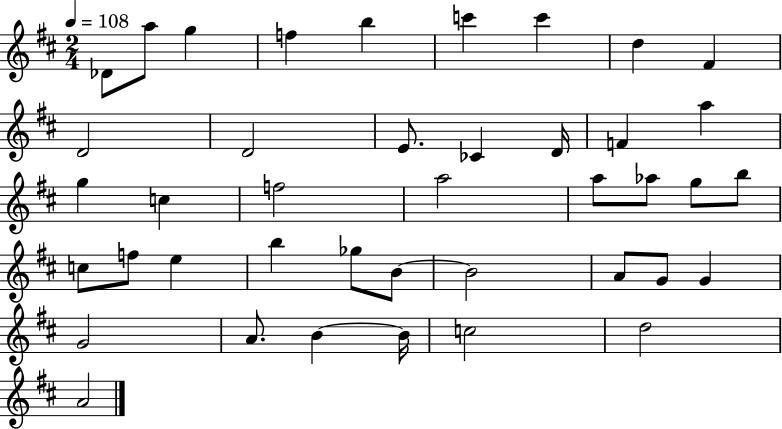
Db4/e A5/e G5/q F5/q B5/q C6/q C6/q D5/q F#4/q D4/h D4/h E4/e. Cb4/q D4/s F4/q A5/q G5/q C5/q F5/h A5/h A5/e Ab5/e G5/e B5/e C5/e F5/e E5/q B5/q Gb5/e B4/e B4/h A4/e G4/e G4/q G4/h A4/e. B4/q B4/s C5/h D5/h A4/h